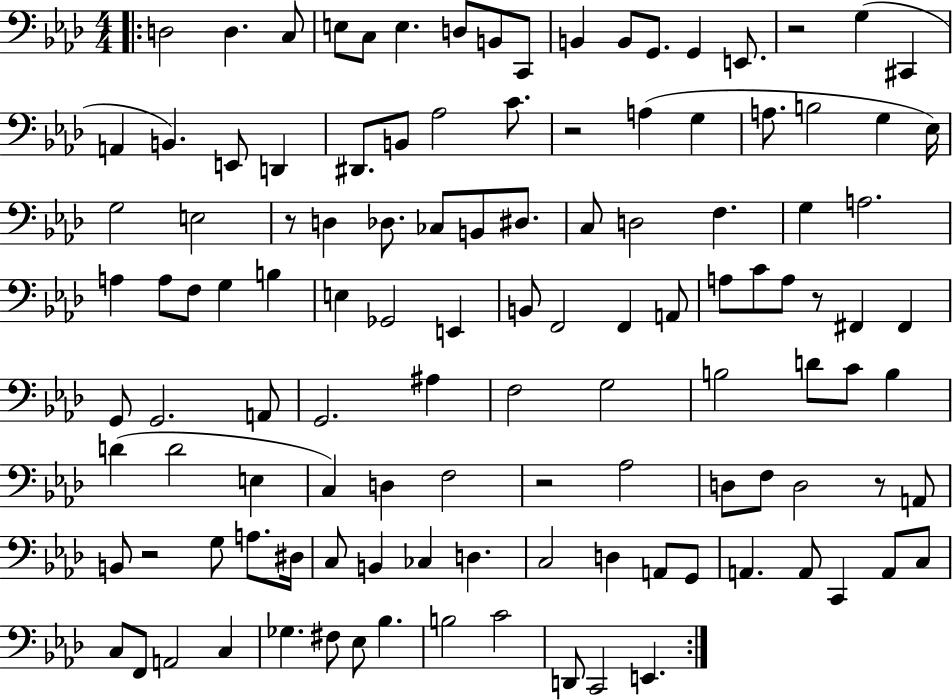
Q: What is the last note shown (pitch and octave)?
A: E2